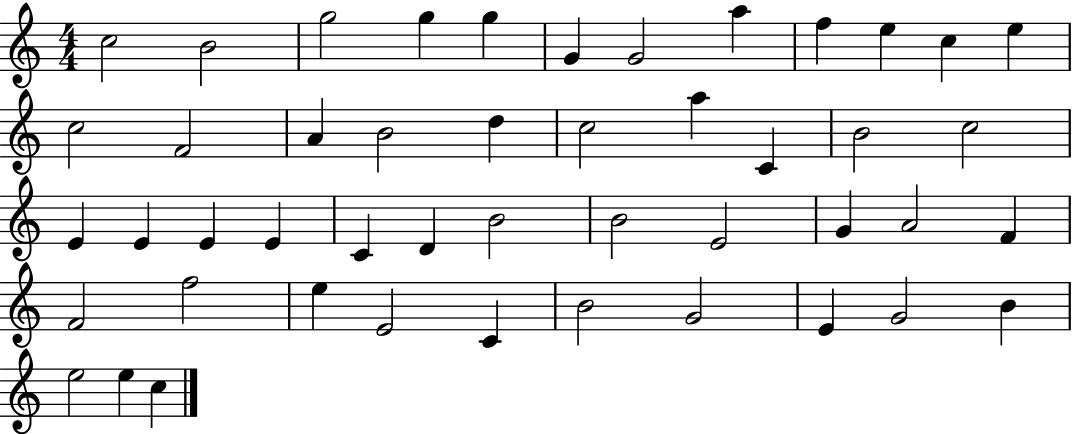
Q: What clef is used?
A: treble